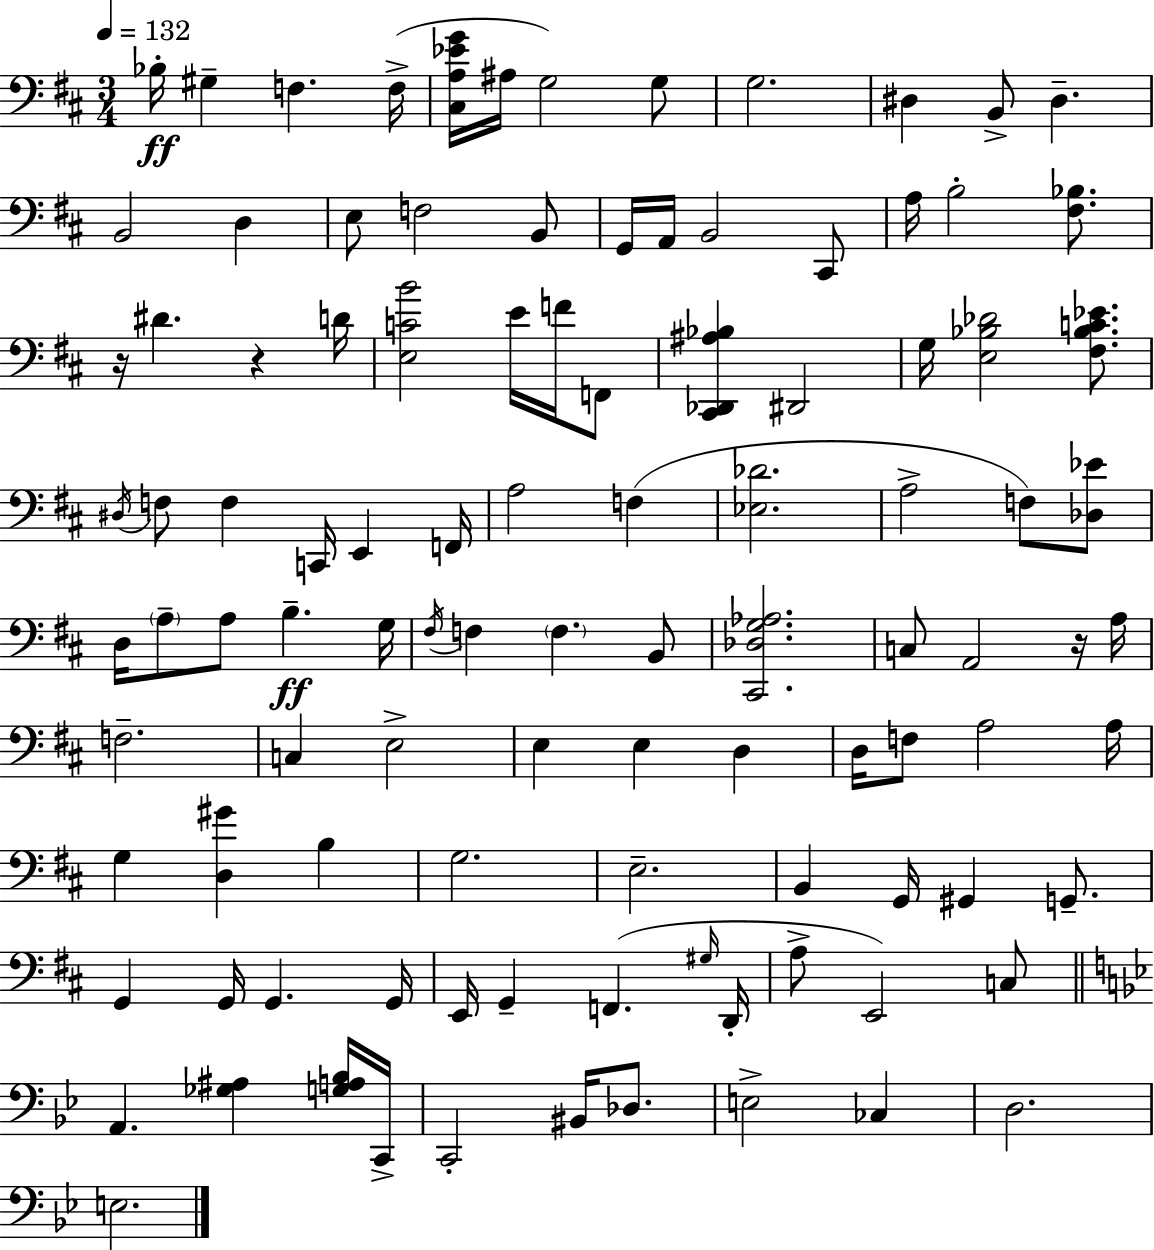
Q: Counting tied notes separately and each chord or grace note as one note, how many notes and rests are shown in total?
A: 105